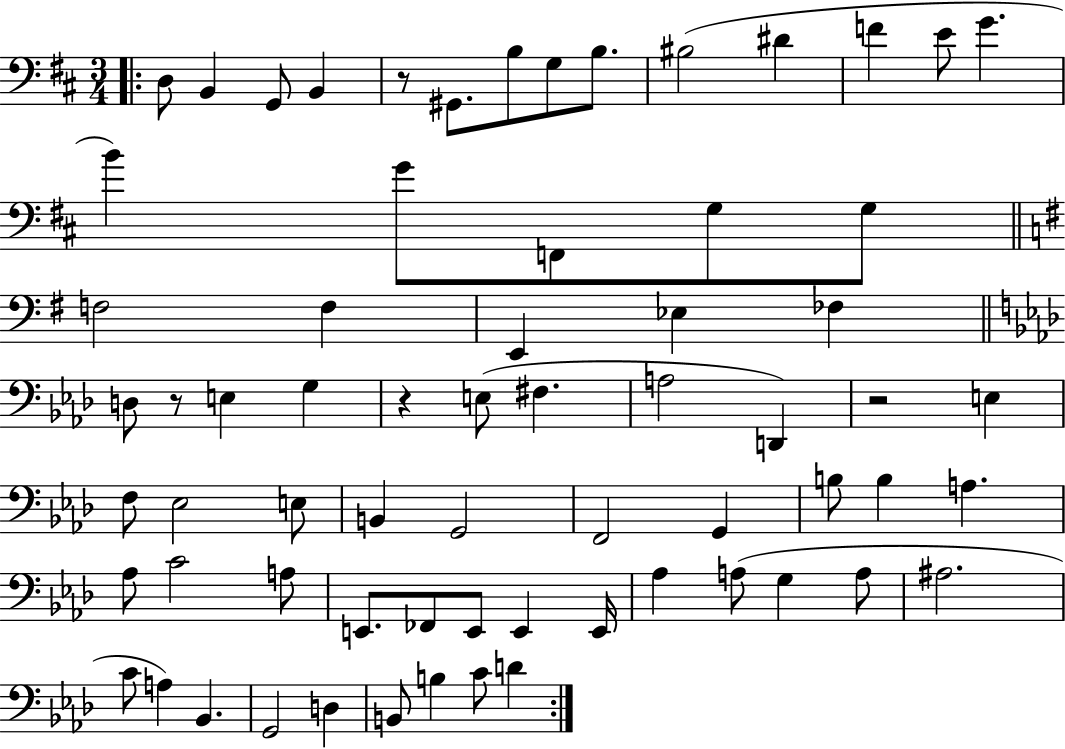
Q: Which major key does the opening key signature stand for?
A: D major